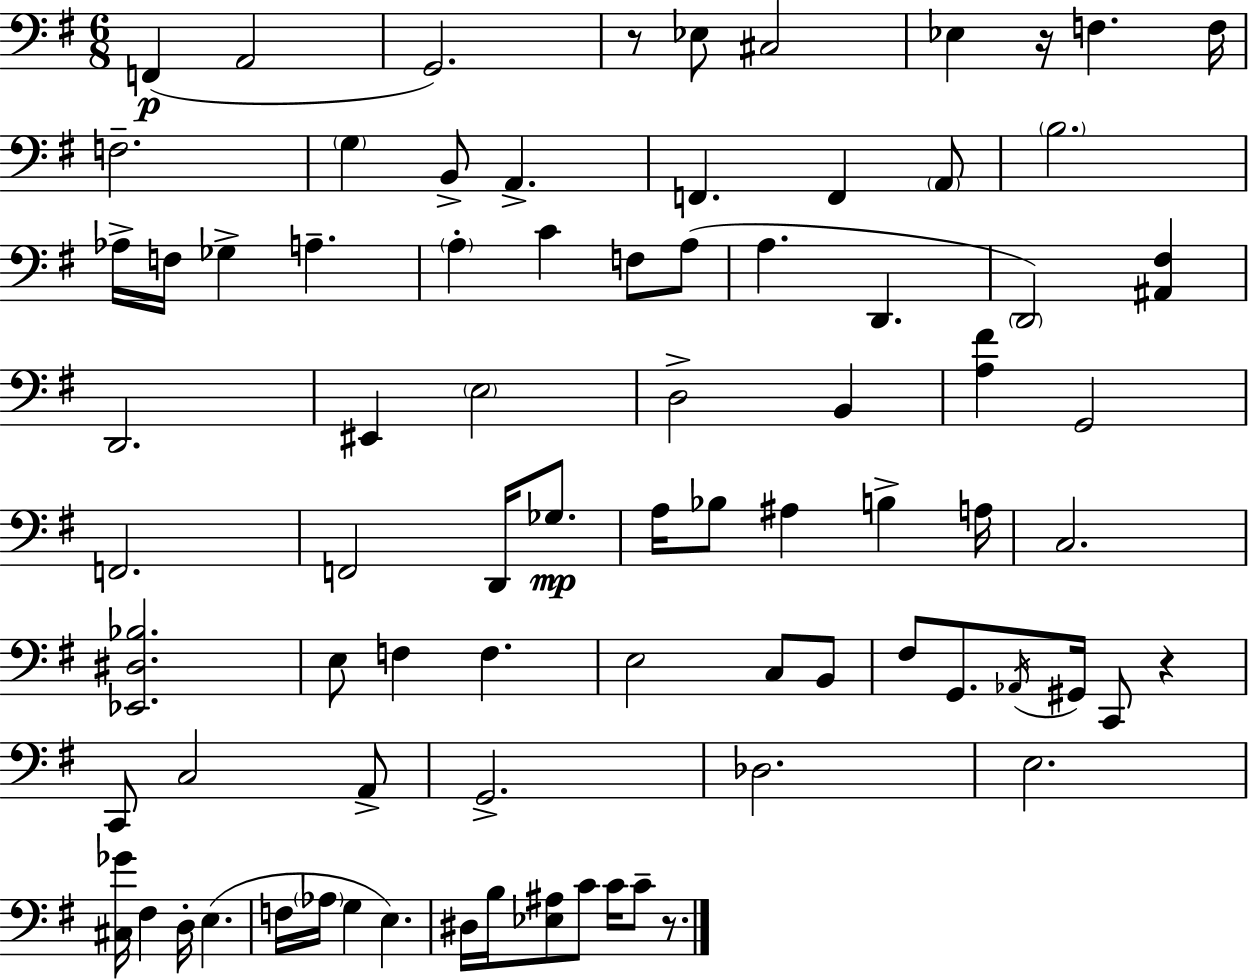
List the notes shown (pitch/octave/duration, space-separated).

F2/q A2/h G2/h. R/e Eb3/e C#3/h Eb3/q R/s F3/q. F3/s F3/h. G3/q B2/e A2/q. F2/q. F2/q A2/e B3/h. Ab3/s F3/s Gb3/q A3/q. A3/q C4/q F3/e A3/e A3/q. D2/q. D2/h [A#2,F#3]/q D2/h. E#2/q E3/h D3/h B2/q [A3,F#4]/q G2/h F2/h. F2/h D2/s Gb3/e. A3/s Bb3/e A#3/q B3/q A3/s C3/h. [Eb2,D#3,Bb3]/h. E3/e F3/q F3/q. E3/h C3/e B2/e F#3/e G2/e. {Ab2/s} G#2/s C2/e R/q C2/e C3/h A2/e G2/h. Db3/h. E3/h. [C#3,Gb4]/s F#3/q D3/s E3/q. F3/s Ab3/s G3/q E3/q. D#3/s B3/s [Eb3,A#3]/e C4/e C4/s C4/e R/e.